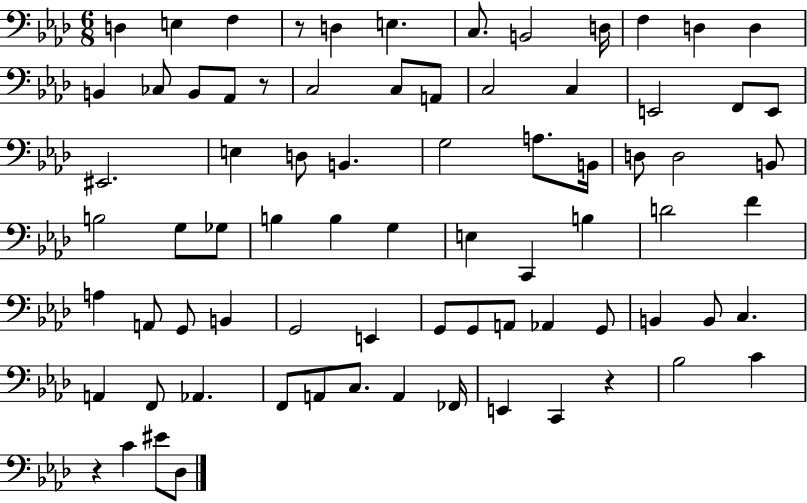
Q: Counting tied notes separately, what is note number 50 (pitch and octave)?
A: E2